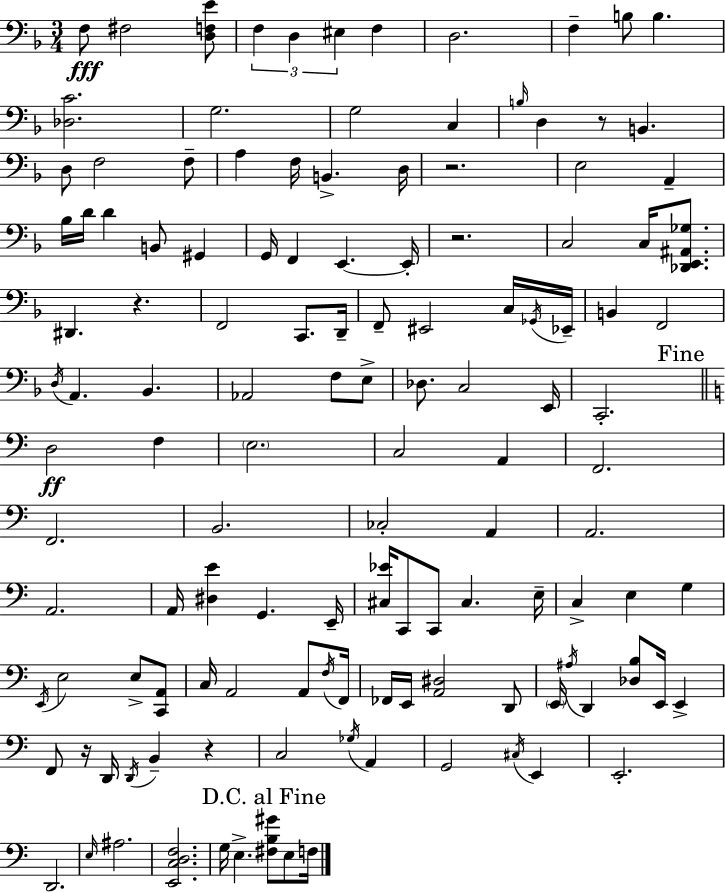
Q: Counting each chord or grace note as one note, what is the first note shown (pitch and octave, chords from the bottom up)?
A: F3